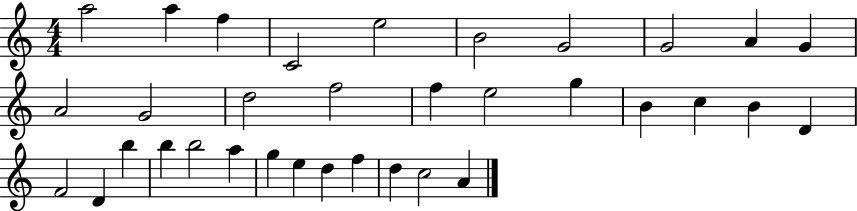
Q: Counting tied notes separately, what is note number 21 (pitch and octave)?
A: D4